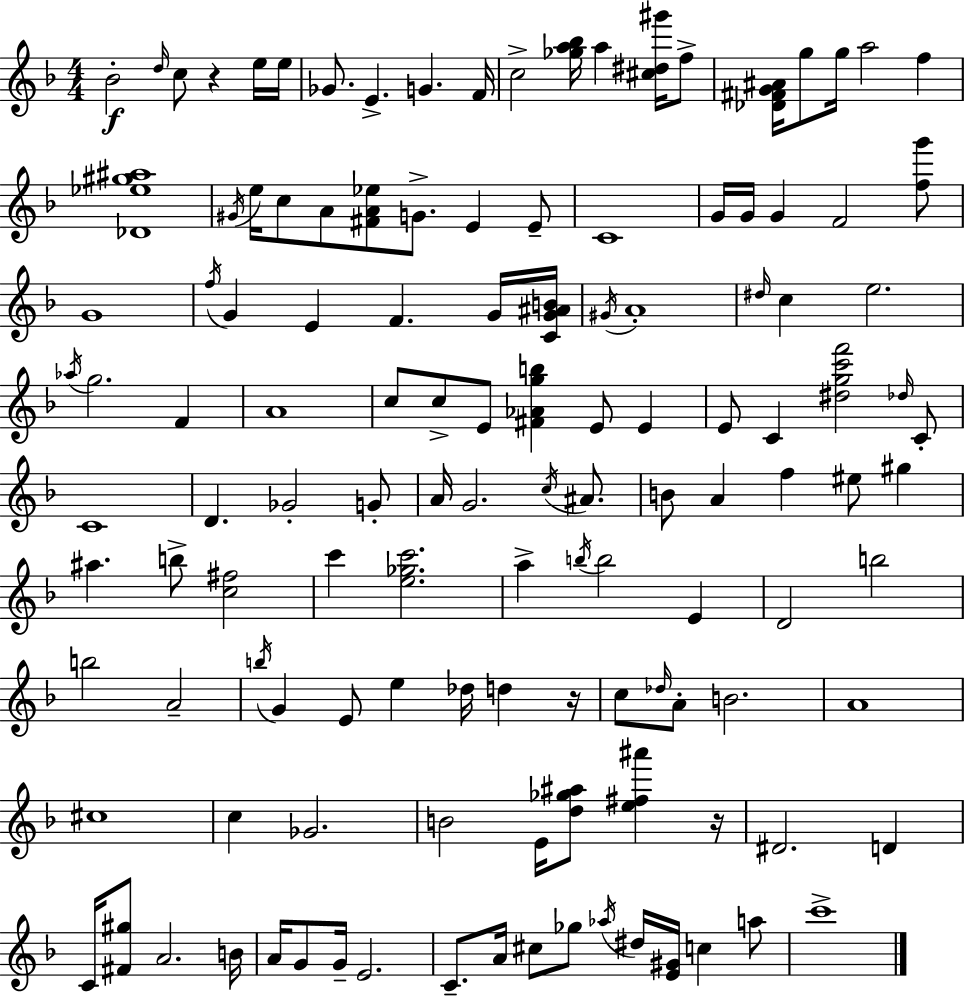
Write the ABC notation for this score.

X:1
T:
M:4/4
L:1/8
K:Dm
!f!.B4 {d/2} c z2 e/2 e/2 | _G3/2 !accent!E3 =G3 F/2 | !accent!c4 [_gab]/2 a2 [^c^d^g']/2 !accent!f | [_D^FG^A]/2 g g/2 =a4 =f2 |
[_D_e^g^a]8 | {/^G/2} e/2 c A [^FA_e] !accent!=G3/2 =E2 !tenuto!=E | C8 | G/2 G/2 G2 F4 [fg'] |
G8 | {/f/2} G2 E2 F3 G/2 [CG^A=B]/2 | {/^G/2} .A8 | {^d/2} c2 e6 |
{/_a/2} g6 F2 | A8 | c !accent!c E [^F_Ag=b]2 E E2 | E C2 [^dgc'f']4 {_d/2} .C |
C8 | D3 ._G4 .=G | A/2 G6 {/c/2} ^A3/2 | =B A2 f2 ^e ^g2 |
^a3 !accent!=b [c^f]4 | c'2 [e_gc']6 | !accent!a2 {/=b/2} =b4 E2 | D4 =b4 |
=b4 !tenuto!A4 | {/=b/2} G2 E e2 _d/2 =d2 z/2 | c {_d/2} .A =B6 | A8 |
^c8 | c2 _G6 | =B4 E/2 [d_g^a] [e^f^a']2 z/2 | ^D6 =D2 |
C/2 [^F^g] A6 =B/2 | A/2 G !tenuto!G/2 E6 | !tenuto!C3/2 A/2 ^c _g {/_a/2} ^d/2 [E^G]/2 =c2 =a | !accent!c'8 |]